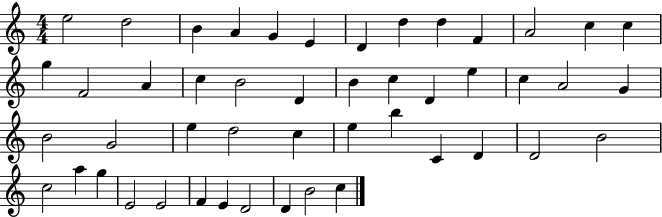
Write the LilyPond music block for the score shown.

{
  \clef treble
  \numericTimeSignature
  \time 4/4
  \key c \major
  e''2 d''2 | b'4 a'4 g'4 e'4 | d'4 d''4 d''4 f'4 | a'2 c''4 c''4 | \break g''4 f'2 a'4 | c''4 b'2 d'4 | b'4 c''4 d'4 e''4 | c''4 a'2 g'4 | \break b'2 g'2 | e''4 d''2 c''4 | e''4 b''4 c'4 d'4 | d'2 b'2 | \break c''2 a''4 g''4 | e'2 e'2 | f'4 e'4 d'2 | d'4 b'2 c''4 | \break \bar "|."
}